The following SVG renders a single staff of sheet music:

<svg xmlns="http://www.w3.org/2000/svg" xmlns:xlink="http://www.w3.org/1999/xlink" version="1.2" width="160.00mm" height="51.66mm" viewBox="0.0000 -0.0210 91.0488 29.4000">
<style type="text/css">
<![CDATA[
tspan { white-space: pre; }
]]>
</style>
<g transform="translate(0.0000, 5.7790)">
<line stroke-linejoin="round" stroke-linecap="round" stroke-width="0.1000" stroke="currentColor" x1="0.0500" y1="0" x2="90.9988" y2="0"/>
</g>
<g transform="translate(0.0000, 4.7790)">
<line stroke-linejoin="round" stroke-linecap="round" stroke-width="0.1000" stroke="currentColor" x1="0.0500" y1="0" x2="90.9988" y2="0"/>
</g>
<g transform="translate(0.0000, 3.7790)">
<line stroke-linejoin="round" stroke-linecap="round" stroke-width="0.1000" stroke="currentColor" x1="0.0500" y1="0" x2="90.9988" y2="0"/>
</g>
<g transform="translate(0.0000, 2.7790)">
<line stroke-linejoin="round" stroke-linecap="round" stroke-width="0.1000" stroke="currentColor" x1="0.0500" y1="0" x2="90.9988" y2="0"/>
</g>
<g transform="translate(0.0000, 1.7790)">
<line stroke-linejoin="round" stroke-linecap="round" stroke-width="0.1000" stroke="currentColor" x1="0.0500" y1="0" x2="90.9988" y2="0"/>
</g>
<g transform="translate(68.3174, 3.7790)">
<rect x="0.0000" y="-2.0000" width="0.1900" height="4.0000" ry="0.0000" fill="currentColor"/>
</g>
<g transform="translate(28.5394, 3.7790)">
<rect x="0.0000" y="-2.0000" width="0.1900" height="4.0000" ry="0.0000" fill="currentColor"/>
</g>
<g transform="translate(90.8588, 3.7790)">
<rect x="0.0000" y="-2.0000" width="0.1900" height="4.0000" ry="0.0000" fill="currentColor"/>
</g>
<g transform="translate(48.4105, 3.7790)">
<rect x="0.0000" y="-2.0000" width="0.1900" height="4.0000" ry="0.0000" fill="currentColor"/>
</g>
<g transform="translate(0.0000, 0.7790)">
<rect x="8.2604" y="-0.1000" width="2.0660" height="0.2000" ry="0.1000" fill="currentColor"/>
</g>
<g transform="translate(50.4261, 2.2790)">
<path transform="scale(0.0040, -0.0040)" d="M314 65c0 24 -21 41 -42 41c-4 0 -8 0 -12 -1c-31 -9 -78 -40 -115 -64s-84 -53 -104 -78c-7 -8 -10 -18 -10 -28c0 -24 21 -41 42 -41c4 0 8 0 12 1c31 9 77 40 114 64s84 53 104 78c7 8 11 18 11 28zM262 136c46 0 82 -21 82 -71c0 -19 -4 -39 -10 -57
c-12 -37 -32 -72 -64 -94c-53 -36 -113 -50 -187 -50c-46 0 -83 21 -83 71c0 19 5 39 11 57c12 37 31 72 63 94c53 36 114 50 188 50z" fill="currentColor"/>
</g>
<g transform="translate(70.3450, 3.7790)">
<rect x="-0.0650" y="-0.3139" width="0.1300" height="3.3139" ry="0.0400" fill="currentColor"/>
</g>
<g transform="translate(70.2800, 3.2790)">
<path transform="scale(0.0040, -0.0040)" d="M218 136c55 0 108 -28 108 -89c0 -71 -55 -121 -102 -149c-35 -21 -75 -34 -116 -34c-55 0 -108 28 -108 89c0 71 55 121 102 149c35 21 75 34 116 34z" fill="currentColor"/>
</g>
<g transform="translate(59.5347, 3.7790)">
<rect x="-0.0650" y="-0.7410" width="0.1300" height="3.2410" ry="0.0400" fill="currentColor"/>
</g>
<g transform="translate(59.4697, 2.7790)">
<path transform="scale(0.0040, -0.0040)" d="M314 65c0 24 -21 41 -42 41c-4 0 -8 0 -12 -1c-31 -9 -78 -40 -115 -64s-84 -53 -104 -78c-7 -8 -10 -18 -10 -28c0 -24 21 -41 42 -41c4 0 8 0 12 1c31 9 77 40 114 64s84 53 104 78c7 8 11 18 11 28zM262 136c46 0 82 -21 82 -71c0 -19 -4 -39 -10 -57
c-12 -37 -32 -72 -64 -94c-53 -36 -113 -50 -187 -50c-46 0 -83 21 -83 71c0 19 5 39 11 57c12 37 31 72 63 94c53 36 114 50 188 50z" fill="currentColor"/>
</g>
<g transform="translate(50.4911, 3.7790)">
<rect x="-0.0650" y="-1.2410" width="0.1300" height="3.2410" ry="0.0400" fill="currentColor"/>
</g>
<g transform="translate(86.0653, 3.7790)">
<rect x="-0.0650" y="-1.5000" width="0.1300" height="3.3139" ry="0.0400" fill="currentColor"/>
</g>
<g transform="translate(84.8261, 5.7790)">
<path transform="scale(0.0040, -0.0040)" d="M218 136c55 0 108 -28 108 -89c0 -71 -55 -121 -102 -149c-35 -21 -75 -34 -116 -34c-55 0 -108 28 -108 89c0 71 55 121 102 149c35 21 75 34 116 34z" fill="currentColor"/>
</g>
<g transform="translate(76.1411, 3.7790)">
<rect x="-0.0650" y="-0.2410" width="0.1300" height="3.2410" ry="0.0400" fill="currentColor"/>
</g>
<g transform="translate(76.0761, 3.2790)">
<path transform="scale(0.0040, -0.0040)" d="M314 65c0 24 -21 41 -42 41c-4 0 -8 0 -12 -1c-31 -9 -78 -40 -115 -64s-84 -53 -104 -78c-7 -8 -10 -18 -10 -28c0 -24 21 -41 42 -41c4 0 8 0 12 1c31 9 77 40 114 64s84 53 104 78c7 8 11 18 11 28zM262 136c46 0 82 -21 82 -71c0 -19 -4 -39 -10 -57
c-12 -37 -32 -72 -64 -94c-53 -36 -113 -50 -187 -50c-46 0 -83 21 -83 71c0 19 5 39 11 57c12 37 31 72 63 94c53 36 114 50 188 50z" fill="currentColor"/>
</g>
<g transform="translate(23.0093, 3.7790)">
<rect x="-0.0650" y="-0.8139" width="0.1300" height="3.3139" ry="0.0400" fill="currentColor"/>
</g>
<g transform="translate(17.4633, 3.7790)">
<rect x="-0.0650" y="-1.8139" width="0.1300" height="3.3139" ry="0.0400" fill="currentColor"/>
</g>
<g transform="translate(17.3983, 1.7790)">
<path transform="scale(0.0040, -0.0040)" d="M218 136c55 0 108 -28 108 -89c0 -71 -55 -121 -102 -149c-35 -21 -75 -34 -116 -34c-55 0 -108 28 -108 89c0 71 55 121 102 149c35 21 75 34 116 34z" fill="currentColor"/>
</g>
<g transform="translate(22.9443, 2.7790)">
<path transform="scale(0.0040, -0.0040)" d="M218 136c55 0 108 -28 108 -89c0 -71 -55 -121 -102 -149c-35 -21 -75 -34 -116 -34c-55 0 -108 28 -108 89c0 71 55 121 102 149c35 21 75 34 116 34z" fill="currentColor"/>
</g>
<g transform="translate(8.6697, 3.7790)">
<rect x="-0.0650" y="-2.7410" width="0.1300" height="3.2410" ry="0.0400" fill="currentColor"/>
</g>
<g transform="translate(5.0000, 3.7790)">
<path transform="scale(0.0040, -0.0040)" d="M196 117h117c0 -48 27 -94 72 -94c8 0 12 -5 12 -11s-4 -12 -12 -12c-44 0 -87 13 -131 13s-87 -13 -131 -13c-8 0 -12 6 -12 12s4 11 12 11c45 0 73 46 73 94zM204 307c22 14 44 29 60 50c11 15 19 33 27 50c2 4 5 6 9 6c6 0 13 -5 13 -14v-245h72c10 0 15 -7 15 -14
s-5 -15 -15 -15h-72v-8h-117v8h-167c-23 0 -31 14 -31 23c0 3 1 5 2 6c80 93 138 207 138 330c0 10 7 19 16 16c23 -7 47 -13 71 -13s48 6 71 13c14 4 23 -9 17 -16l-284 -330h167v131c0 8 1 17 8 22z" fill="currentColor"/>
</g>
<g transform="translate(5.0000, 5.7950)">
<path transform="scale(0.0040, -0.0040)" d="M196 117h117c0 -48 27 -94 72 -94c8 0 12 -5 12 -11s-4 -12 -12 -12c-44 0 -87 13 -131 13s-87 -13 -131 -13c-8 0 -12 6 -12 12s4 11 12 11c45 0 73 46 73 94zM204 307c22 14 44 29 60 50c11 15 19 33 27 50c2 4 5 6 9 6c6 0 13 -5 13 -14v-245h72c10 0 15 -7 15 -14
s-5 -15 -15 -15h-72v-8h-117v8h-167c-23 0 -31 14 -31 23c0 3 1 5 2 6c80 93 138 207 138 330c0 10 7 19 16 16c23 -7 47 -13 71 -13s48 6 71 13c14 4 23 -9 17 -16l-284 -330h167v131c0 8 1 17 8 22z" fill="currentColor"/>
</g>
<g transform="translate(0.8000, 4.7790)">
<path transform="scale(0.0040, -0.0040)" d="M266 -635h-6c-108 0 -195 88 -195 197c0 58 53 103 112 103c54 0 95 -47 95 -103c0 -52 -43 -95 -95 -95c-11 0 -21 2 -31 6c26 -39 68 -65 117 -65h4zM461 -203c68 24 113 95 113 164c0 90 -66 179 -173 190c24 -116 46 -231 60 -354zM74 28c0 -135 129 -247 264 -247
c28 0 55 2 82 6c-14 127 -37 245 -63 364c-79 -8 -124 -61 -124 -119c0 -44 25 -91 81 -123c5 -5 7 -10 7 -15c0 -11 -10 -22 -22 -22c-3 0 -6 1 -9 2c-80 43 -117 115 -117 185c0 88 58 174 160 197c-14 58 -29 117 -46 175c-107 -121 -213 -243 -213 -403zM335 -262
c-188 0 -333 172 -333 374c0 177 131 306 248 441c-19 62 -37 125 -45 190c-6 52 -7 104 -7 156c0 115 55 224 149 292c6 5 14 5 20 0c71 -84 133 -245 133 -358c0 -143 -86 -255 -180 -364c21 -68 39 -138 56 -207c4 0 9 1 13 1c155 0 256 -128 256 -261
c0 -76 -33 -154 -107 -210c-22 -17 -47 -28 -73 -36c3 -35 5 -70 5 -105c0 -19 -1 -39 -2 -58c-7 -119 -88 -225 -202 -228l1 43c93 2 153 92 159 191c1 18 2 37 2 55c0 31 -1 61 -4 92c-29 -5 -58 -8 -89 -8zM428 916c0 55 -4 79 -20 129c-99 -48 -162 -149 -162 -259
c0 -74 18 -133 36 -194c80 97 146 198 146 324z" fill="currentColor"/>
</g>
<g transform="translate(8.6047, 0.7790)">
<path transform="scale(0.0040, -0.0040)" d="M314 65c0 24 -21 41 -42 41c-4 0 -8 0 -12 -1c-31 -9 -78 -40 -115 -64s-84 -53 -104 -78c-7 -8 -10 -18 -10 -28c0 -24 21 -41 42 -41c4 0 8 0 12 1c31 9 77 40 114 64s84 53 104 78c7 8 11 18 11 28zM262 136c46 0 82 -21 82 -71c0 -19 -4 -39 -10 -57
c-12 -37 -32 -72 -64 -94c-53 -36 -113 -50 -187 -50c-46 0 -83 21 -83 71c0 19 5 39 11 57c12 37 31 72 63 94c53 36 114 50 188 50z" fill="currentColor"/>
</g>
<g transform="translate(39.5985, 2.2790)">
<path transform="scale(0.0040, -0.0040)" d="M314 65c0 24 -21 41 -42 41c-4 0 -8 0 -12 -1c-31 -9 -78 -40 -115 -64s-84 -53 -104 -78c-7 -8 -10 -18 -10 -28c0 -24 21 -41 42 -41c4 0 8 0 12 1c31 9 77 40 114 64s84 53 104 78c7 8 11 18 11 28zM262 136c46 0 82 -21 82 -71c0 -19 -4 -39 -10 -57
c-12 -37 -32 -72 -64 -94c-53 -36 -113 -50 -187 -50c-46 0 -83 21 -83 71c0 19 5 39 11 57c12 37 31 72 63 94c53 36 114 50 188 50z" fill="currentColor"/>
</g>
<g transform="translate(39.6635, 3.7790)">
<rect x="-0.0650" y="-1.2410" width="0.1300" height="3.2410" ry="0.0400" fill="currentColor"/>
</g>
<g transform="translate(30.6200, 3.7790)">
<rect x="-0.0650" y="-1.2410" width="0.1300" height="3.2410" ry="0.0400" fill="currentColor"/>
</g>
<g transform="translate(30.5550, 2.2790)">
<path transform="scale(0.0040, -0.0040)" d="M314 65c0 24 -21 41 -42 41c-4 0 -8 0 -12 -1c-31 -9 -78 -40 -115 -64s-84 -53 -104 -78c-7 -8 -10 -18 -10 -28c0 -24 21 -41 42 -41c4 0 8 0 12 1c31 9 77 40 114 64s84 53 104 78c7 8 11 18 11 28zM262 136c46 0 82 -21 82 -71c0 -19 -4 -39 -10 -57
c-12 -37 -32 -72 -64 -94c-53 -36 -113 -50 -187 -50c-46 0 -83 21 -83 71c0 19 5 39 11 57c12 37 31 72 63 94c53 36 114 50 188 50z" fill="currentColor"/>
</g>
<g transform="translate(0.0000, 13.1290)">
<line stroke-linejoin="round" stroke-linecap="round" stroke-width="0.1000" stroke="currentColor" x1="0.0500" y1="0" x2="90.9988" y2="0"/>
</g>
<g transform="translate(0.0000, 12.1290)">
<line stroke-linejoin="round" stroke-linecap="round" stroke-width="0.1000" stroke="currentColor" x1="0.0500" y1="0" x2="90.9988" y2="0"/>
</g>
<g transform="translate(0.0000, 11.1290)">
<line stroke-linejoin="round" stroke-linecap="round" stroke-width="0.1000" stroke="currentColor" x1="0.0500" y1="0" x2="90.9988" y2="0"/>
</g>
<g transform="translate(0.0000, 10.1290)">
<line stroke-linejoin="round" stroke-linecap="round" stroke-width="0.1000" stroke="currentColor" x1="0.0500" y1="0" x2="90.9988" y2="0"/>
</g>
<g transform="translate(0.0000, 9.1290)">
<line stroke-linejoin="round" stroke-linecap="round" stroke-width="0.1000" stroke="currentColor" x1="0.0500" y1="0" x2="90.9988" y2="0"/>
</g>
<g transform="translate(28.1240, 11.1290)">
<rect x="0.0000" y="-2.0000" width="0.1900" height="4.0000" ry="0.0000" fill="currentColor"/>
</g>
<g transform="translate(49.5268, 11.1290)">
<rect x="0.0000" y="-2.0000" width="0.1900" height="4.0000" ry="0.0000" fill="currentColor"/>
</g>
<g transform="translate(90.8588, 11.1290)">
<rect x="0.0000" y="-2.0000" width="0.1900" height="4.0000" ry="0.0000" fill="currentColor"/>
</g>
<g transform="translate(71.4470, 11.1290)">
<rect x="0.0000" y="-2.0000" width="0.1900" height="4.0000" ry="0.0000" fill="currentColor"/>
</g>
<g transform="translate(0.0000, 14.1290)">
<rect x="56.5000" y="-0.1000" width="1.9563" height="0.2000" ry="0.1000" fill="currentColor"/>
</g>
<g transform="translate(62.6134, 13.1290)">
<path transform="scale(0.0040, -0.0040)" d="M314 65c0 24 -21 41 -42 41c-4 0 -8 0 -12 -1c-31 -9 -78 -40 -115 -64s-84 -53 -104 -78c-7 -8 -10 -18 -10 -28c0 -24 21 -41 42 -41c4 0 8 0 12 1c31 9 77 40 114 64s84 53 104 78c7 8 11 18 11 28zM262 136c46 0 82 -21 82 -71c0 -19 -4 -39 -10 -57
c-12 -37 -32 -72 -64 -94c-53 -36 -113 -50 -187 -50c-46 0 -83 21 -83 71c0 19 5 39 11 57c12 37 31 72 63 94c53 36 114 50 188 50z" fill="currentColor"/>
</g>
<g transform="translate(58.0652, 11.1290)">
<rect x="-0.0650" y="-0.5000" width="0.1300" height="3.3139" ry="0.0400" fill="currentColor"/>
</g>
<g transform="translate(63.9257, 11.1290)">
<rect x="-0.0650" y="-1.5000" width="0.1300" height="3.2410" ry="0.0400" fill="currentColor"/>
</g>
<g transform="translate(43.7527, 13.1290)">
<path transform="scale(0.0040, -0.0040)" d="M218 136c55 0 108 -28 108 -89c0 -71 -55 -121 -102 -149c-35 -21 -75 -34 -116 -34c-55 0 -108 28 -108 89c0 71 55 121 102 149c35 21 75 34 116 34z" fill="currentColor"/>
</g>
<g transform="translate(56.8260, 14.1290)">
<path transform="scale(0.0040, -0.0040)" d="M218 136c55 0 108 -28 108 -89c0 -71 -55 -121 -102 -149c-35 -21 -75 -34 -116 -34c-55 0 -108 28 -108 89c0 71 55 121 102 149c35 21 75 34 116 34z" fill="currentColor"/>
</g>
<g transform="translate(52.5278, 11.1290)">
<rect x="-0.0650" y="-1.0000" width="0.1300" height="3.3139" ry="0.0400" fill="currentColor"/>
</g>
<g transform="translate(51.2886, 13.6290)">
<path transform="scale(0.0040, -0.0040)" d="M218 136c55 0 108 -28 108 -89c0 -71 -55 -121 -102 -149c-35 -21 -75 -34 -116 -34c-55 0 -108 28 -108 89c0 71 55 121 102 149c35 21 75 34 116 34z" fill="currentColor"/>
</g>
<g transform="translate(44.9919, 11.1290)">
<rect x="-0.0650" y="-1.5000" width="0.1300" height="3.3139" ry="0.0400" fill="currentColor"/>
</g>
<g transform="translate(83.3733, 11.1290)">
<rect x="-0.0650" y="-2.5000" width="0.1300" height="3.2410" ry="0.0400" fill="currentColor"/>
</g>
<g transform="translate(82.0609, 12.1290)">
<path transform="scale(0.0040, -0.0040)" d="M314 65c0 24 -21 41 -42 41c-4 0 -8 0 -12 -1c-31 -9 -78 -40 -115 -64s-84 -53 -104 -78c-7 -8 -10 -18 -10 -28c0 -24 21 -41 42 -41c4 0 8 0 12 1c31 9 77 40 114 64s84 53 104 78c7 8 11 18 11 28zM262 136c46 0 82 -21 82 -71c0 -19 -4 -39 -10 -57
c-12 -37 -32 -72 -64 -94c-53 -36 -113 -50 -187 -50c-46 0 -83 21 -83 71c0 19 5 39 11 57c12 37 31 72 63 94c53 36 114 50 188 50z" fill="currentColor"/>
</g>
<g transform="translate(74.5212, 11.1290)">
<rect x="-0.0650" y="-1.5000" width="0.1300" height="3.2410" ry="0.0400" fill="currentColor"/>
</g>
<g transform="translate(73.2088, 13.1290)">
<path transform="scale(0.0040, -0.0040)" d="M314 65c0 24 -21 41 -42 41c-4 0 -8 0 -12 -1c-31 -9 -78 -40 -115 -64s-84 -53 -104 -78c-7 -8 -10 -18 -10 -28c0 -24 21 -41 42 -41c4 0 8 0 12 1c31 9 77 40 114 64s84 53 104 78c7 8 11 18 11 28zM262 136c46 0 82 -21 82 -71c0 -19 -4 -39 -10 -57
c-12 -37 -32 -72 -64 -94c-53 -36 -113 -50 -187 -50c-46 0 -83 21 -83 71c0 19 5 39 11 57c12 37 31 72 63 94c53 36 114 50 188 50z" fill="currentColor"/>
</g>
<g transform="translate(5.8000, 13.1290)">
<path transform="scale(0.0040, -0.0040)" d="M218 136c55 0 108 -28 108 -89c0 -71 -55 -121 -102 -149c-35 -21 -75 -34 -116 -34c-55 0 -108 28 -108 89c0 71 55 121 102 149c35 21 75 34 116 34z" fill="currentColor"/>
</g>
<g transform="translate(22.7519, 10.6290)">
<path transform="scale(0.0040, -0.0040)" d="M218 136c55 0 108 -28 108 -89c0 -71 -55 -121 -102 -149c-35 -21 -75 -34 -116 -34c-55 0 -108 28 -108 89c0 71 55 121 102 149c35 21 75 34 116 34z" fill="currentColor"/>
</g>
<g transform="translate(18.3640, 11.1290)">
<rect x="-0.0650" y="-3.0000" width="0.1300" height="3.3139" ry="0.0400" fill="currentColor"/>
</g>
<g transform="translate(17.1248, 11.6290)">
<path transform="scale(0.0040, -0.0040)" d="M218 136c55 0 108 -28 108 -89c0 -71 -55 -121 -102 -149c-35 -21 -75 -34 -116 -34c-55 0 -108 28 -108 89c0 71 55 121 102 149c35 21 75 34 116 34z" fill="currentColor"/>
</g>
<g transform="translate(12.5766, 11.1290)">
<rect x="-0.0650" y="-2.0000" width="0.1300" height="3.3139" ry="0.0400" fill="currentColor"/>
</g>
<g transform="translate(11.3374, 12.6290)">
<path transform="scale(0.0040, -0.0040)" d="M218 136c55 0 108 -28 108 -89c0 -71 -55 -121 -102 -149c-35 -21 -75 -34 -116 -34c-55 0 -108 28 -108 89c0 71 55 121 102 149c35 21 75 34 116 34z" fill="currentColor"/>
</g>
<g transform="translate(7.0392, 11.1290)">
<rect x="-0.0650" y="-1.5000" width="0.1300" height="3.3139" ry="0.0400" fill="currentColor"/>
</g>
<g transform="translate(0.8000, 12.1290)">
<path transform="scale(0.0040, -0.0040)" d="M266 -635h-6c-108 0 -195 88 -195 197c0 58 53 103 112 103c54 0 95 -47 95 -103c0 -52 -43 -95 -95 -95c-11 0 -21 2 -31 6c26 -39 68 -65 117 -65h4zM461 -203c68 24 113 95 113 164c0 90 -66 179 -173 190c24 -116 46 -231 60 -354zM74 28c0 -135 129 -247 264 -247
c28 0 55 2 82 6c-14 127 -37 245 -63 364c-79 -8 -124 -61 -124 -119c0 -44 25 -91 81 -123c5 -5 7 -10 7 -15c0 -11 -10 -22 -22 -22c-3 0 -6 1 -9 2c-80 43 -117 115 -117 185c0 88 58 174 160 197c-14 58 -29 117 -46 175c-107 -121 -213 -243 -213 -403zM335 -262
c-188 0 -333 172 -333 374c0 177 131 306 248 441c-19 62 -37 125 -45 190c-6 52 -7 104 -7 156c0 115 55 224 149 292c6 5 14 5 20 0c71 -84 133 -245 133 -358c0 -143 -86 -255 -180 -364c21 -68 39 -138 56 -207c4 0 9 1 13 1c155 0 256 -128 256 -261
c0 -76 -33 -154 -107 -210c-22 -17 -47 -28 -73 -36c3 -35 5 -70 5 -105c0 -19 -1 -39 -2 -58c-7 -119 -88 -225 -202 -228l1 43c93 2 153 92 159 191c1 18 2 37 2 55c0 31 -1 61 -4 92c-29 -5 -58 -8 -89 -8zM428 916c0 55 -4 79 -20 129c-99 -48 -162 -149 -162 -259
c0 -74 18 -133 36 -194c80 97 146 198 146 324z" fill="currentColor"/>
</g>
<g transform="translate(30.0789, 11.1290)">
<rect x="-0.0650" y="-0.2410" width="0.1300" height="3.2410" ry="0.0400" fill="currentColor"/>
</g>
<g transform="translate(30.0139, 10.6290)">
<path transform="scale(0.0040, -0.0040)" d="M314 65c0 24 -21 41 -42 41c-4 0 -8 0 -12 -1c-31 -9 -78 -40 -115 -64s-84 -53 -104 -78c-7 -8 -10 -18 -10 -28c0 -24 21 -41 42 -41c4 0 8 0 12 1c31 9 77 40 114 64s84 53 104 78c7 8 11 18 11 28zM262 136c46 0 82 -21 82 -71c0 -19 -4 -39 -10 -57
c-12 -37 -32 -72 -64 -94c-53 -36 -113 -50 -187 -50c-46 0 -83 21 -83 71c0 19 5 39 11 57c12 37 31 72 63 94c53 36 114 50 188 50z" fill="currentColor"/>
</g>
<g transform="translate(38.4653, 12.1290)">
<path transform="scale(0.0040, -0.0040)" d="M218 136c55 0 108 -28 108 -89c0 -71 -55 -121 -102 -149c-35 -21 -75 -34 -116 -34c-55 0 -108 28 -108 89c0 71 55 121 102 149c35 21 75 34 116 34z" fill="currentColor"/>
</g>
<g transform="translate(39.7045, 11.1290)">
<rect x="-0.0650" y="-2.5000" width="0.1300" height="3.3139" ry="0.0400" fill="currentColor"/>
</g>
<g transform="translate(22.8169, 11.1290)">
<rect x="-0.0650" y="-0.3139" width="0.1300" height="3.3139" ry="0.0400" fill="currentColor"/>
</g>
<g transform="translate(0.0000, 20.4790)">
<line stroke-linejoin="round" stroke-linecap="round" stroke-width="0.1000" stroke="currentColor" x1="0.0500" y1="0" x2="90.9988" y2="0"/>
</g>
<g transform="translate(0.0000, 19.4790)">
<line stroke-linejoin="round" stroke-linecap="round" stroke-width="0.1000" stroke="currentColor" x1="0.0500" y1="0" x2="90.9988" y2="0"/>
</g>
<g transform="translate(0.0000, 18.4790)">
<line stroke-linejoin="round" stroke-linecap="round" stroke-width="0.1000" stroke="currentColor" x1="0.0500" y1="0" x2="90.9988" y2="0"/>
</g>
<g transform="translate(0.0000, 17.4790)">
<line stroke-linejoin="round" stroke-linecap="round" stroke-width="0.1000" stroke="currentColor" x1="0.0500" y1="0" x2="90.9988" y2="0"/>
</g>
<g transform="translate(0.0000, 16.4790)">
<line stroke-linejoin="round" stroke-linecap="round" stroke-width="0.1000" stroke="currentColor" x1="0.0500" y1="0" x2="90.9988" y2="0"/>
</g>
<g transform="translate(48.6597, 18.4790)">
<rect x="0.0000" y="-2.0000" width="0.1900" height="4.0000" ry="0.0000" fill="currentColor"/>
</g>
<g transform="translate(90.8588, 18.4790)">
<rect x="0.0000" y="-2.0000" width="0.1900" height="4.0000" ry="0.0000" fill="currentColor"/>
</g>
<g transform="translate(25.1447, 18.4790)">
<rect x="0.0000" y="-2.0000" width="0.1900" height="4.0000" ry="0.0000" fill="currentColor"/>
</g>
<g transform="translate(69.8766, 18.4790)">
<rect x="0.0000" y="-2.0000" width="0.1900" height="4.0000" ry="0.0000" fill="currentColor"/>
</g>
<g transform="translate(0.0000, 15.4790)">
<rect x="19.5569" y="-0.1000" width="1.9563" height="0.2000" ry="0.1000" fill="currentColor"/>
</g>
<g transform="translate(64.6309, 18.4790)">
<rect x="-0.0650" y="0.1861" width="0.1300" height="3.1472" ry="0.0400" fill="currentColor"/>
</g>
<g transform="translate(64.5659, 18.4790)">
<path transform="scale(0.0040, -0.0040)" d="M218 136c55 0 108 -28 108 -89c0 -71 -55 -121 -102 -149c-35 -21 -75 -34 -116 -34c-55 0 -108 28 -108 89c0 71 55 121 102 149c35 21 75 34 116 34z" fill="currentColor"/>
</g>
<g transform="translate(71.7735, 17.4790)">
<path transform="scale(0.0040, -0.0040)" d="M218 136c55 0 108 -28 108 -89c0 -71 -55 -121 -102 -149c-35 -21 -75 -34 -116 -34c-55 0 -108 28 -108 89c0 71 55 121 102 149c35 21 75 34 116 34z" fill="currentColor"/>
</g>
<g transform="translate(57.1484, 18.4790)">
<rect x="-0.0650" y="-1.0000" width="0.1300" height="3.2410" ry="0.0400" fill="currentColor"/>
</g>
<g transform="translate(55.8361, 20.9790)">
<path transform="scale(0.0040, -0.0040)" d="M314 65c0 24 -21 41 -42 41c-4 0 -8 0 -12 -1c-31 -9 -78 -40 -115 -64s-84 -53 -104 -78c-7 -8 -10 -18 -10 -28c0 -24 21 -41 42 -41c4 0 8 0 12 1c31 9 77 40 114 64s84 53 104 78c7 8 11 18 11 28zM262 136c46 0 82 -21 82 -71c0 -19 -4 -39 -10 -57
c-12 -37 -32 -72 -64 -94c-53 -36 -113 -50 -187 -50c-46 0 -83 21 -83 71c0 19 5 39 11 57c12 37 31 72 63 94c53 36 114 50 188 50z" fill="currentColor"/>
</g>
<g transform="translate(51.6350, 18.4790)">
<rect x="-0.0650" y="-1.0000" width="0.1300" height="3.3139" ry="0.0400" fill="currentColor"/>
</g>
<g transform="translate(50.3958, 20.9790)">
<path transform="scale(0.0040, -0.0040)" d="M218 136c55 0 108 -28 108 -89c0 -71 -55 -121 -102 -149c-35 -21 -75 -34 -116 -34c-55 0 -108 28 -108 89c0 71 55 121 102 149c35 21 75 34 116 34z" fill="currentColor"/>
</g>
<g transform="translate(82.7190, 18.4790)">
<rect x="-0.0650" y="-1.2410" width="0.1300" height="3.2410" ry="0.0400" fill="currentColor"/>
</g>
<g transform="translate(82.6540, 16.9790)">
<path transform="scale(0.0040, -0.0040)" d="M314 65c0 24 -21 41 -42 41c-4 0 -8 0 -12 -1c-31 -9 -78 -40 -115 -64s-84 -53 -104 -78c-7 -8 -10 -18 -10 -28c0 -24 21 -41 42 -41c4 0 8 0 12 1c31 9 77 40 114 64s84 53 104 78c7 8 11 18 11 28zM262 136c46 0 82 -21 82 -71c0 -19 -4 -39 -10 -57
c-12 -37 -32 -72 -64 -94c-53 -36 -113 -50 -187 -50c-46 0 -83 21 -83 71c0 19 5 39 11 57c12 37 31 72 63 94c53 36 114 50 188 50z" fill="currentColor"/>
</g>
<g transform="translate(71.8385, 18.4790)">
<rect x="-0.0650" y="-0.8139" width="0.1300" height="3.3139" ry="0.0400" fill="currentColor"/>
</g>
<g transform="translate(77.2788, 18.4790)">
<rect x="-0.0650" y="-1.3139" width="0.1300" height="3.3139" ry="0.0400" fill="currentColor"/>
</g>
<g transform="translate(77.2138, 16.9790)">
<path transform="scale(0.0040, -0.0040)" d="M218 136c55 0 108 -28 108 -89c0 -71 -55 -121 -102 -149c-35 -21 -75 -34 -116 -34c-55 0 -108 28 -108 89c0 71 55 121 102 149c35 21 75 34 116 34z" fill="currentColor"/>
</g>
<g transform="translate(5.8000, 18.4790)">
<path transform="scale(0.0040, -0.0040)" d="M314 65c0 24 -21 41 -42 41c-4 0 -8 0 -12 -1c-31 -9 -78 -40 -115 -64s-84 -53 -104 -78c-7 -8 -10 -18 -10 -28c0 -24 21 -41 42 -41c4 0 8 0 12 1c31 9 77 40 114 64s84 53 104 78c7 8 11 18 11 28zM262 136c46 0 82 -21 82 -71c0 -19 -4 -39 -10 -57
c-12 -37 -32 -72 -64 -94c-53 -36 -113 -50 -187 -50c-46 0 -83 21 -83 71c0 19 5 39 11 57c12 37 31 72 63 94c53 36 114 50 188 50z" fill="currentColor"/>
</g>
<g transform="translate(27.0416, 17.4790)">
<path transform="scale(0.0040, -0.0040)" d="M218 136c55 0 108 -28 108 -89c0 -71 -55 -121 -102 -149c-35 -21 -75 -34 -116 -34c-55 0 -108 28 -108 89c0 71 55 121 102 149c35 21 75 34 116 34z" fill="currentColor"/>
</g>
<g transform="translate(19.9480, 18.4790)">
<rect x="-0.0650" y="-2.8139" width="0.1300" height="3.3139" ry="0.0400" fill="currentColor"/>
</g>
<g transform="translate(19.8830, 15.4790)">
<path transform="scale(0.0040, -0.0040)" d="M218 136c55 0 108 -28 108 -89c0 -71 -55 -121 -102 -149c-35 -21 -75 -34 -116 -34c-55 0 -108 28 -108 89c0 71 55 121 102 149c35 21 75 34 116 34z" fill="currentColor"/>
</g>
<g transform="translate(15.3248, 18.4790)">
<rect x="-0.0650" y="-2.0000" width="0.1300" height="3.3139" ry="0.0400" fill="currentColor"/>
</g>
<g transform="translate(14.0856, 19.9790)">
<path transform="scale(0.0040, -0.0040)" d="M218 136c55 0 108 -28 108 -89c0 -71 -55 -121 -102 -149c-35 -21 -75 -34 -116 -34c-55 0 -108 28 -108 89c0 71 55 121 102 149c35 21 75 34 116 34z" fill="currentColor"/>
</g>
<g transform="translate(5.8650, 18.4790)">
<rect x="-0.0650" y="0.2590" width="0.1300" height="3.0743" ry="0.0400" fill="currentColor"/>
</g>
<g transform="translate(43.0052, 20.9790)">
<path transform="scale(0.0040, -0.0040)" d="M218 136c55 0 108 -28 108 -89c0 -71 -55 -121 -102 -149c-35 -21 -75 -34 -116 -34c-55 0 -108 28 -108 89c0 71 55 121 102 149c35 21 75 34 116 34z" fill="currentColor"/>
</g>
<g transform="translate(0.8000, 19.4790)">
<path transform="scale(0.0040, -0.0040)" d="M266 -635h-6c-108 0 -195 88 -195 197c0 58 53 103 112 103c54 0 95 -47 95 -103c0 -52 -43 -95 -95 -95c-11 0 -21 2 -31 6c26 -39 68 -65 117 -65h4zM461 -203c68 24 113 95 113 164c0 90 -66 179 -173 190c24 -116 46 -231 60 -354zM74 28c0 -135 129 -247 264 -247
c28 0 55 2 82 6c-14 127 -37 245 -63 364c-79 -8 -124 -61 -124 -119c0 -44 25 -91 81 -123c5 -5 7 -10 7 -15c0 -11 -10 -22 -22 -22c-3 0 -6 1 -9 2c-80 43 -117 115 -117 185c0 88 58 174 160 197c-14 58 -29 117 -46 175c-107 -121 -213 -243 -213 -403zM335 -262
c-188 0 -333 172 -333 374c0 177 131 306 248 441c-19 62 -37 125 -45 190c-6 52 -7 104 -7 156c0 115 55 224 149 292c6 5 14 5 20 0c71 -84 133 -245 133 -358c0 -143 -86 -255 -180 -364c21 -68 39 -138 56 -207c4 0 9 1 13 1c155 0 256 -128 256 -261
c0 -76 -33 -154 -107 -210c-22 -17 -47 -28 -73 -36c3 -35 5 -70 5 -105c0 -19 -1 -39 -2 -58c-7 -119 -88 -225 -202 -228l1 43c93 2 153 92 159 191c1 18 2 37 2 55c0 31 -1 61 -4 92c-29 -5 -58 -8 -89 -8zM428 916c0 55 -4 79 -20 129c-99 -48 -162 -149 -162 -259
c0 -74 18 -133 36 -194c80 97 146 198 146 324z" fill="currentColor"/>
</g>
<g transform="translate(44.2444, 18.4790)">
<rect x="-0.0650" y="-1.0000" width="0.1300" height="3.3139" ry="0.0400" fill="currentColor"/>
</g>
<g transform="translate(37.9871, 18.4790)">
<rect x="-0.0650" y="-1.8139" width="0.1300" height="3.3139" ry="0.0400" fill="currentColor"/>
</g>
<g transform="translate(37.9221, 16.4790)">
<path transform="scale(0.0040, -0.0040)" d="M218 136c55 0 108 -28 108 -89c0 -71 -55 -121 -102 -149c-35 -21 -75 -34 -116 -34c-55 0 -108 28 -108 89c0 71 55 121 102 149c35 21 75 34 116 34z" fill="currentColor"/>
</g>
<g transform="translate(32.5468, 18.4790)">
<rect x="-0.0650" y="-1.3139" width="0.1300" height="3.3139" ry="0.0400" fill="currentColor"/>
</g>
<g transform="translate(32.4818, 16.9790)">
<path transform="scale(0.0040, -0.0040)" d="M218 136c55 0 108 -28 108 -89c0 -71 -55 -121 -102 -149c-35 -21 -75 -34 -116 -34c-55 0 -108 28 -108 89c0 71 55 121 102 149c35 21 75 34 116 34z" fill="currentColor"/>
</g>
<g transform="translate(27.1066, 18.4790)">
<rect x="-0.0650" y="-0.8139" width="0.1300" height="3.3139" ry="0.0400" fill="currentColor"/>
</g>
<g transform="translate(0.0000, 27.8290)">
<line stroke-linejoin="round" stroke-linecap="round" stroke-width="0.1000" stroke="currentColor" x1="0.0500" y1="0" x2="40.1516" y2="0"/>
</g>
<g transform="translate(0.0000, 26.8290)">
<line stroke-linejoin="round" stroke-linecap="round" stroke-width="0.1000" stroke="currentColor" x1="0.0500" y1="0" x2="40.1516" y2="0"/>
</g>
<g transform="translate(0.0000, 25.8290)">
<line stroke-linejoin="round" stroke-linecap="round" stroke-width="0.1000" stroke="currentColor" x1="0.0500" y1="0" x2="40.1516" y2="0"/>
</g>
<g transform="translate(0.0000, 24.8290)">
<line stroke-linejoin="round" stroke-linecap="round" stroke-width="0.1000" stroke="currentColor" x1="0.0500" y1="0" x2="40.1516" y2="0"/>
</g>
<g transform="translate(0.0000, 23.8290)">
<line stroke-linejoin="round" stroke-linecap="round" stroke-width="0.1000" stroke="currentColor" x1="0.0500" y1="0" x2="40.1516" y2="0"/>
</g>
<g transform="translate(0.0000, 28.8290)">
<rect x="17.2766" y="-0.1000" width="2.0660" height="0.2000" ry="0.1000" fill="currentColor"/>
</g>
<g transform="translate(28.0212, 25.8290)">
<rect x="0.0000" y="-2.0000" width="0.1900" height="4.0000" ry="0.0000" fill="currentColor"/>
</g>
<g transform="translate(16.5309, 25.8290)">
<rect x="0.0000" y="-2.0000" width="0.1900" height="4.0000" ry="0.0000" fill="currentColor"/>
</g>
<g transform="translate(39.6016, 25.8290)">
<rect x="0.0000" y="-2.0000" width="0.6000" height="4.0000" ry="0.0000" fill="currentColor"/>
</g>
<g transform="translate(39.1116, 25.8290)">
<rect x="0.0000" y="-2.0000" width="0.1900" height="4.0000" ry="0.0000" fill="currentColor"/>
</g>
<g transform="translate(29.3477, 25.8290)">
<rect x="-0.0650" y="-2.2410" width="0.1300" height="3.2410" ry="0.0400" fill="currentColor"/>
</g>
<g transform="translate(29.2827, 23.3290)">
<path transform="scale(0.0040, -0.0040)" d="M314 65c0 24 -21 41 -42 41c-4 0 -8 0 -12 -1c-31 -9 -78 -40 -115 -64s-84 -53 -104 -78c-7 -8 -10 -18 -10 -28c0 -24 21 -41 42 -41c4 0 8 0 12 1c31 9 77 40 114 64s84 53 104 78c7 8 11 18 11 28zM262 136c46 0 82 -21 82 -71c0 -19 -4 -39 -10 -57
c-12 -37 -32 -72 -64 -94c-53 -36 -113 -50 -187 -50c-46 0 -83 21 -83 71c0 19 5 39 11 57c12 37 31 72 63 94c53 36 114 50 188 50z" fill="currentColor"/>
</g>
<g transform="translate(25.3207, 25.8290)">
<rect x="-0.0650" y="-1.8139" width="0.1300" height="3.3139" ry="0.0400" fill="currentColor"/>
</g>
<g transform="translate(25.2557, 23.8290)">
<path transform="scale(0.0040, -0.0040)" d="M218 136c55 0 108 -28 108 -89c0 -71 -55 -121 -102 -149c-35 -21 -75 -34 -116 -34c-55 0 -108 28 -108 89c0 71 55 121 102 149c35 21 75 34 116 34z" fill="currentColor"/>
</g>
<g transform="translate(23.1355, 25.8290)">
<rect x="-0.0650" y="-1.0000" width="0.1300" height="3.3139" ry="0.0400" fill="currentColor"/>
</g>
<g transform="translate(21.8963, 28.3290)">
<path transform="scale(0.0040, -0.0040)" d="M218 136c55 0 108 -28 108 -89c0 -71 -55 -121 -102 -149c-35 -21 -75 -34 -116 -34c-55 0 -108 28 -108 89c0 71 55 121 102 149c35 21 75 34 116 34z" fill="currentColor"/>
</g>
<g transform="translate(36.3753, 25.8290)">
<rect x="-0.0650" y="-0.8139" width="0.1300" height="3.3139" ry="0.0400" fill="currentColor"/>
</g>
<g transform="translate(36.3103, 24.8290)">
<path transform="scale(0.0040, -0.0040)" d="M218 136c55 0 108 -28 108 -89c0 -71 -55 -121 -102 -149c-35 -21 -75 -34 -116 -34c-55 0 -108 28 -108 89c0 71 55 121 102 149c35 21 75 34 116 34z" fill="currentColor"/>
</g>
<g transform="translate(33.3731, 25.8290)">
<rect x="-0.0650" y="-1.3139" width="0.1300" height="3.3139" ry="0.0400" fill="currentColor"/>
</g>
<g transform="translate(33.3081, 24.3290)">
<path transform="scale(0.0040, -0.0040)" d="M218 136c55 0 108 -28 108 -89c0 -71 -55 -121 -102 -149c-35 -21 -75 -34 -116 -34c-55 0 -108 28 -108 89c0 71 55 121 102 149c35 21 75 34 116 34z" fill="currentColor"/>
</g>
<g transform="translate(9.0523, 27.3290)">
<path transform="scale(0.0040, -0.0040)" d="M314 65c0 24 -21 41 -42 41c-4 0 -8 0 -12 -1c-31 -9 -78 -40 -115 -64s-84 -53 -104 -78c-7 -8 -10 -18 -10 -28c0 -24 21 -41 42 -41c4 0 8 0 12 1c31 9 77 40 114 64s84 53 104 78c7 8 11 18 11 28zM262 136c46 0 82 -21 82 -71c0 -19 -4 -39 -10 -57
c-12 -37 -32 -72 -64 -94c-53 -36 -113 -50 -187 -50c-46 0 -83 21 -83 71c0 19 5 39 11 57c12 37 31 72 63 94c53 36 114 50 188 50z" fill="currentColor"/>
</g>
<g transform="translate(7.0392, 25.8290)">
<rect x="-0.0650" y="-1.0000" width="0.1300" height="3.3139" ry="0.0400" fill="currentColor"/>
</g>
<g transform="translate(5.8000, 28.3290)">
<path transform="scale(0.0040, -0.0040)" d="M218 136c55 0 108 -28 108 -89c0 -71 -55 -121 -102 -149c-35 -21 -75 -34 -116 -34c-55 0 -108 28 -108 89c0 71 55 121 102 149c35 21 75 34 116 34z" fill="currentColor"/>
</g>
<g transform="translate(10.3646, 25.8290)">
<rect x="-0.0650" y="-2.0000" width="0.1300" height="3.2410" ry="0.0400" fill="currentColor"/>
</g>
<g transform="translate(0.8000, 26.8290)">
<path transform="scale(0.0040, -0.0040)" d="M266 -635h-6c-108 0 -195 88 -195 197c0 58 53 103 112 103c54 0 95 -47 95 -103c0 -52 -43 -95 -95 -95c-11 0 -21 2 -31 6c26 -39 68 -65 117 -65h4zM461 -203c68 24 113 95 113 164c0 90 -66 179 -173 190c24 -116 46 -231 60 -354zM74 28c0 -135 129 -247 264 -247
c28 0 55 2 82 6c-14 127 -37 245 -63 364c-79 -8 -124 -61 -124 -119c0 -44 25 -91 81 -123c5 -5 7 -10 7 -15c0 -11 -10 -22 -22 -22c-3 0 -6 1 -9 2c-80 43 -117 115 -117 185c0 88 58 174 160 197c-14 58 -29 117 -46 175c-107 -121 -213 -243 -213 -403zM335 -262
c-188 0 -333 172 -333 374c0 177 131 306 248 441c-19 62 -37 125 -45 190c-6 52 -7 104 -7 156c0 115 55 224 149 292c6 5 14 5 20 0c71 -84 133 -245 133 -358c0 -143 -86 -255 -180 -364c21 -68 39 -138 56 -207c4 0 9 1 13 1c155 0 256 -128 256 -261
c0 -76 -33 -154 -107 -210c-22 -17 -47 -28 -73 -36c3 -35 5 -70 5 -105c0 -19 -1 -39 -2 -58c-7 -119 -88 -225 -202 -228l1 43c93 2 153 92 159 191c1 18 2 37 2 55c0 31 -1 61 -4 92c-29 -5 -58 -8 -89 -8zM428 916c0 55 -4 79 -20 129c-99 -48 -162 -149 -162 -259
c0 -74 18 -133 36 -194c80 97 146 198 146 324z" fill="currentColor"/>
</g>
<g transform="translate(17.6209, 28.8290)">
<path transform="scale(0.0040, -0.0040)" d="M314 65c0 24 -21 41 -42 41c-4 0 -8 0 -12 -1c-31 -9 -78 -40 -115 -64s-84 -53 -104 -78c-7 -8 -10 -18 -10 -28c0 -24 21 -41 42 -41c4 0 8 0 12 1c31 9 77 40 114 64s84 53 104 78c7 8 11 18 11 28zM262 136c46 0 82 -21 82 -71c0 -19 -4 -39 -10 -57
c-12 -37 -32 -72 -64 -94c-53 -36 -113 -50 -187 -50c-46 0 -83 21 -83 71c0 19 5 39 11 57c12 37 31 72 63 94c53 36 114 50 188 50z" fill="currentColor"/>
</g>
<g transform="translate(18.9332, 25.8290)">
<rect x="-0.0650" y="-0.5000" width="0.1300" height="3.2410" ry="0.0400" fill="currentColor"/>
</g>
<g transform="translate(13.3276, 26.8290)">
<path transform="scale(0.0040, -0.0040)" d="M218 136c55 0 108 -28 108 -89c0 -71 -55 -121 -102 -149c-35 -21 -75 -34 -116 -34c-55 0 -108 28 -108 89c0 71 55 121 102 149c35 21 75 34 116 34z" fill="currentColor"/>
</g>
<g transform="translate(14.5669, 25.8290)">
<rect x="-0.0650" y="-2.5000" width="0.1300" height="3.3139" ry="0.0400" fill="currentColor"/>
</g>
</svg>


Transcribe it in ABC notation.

X:1
T:
M:4/4
L:1/8
K:C
a4 f2 d2 | e4 e4 | e4 d4 | c2 c4 E2 |
E2 F2 A2 c2 | c4 G2 E2 | D2 C2 E4 | E4 G4 |
B4 F2 a2 | d2 e2 f2 D2 | D2 D4 B2 | d2 e2 e4 |
D2 F4 G2 | C4 D2 f2 | g4 e2 d2 |]